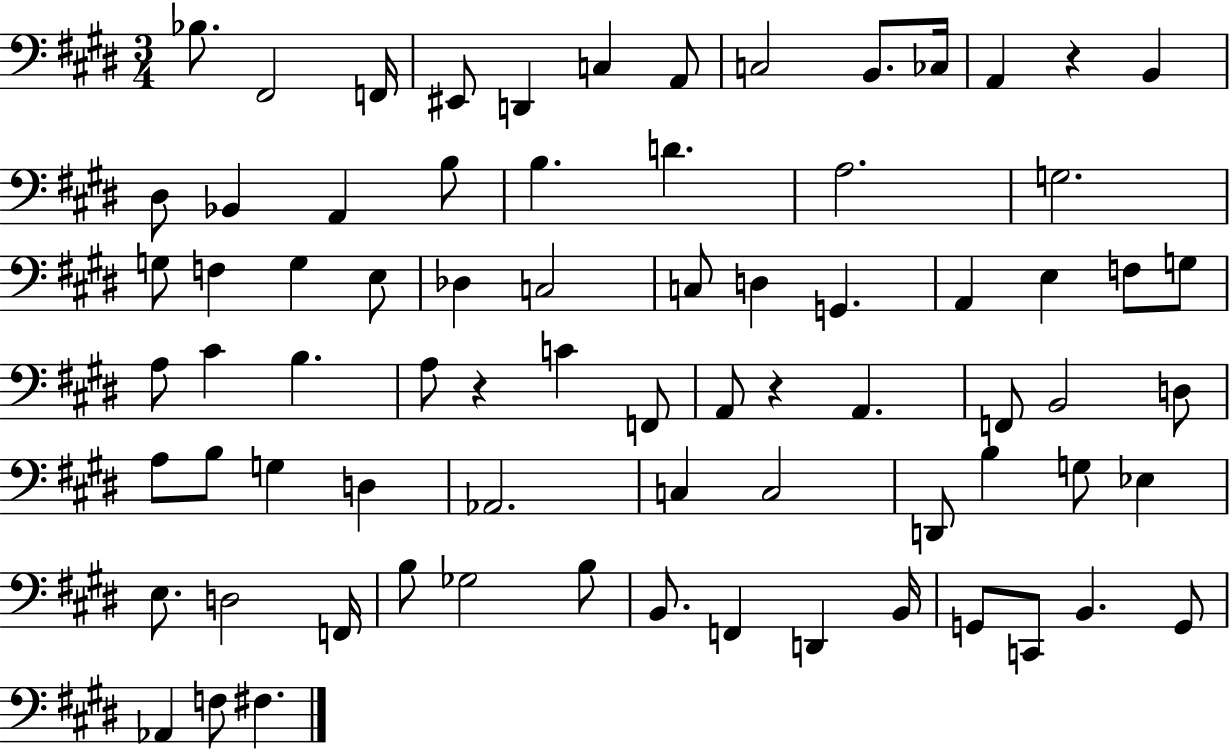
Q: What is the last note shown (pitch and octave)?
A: F#3